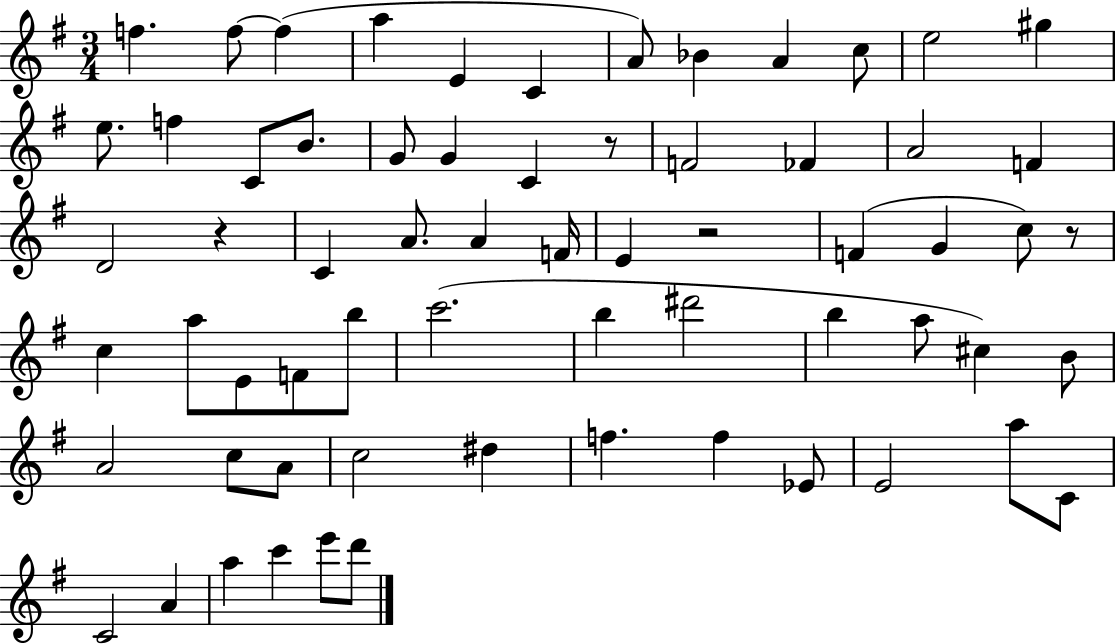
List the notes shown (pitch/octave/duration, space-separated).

F5/q. F5/e F5/q A5/q E4/q C4/q A4/e Bb4/q A4/q C5/e E5/h G#5/q E5/e. F5/q C4/e B4/e. G4/e G4/q C4/q R/e F4/h Fb4/q A4/h F4/q D4/h R/q C4/q A4/e. A4/q F4/s E4/q R/h F4/q G4/q C5/e R/e C5/q A5/e E4/e F4/e B5/e C6/h. B5/q D#6/h B5/q A5/e C#5/q B4/e A4/h C5/e A4/e C5/h D#5/q F5/q. F5/q Eb4/e E4/h A5/e C4/e C4/h A4/q A5/q C6/q E6/e D6/e